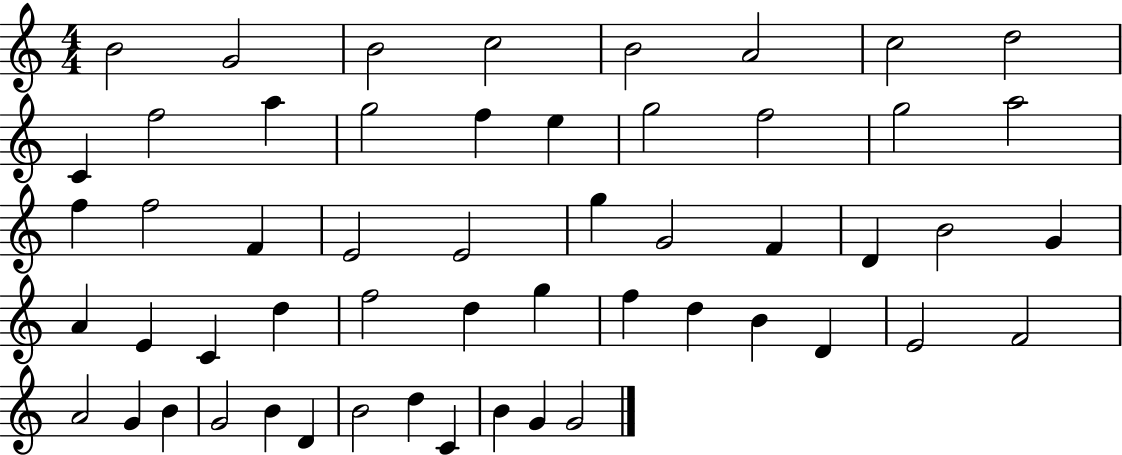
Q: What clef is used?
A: treble